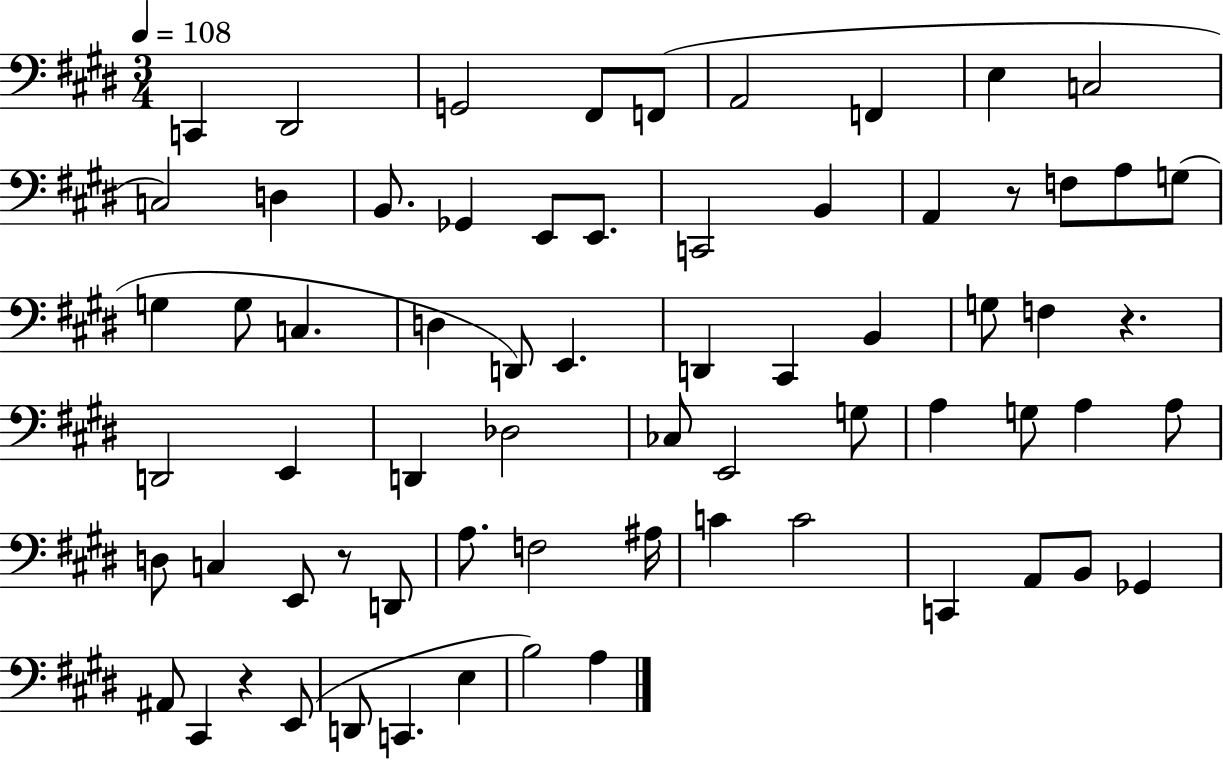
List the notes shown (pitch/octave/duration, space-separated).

C2/q D#2/h G2/h F#2/e F2/e A2/h F2/q E3/q C3/h C3/h D3/q B2/e. Gb2/q E2/e E2/e. C2/h B2/q A2/q R/e F3/e A3/e G3/e G3/q G3/e C3/q. D3/q D2/e E2/q. D2/q C#2/q B2/q G3/e F3/q R/q. D2/h E2/q D2/q Db3/h Cb3/e E2/h G3/e A3/q G3/e A3/q A3/e D3/e C3/q E2/e R/e D2/e A3/e. F3/h A#3/s C4/q C4/h C2/q A2/e B2/e Gb2/q A#2/e C#2/q R/q E2/e D2/e C2/q. E3/q B3/h A3/q